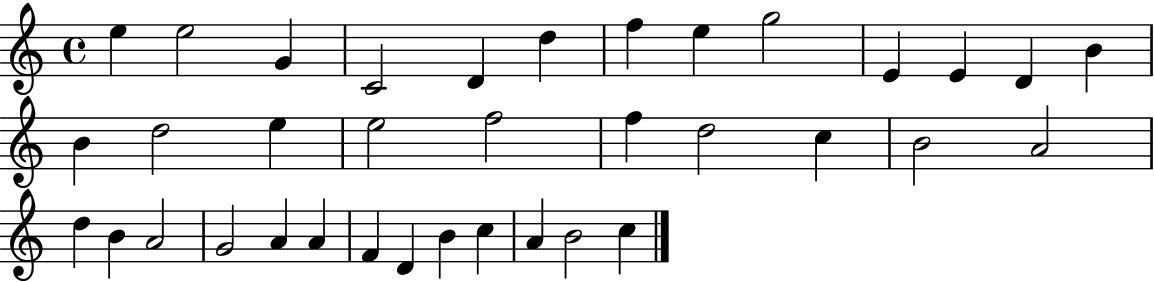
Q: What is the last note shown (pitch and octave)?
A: C5